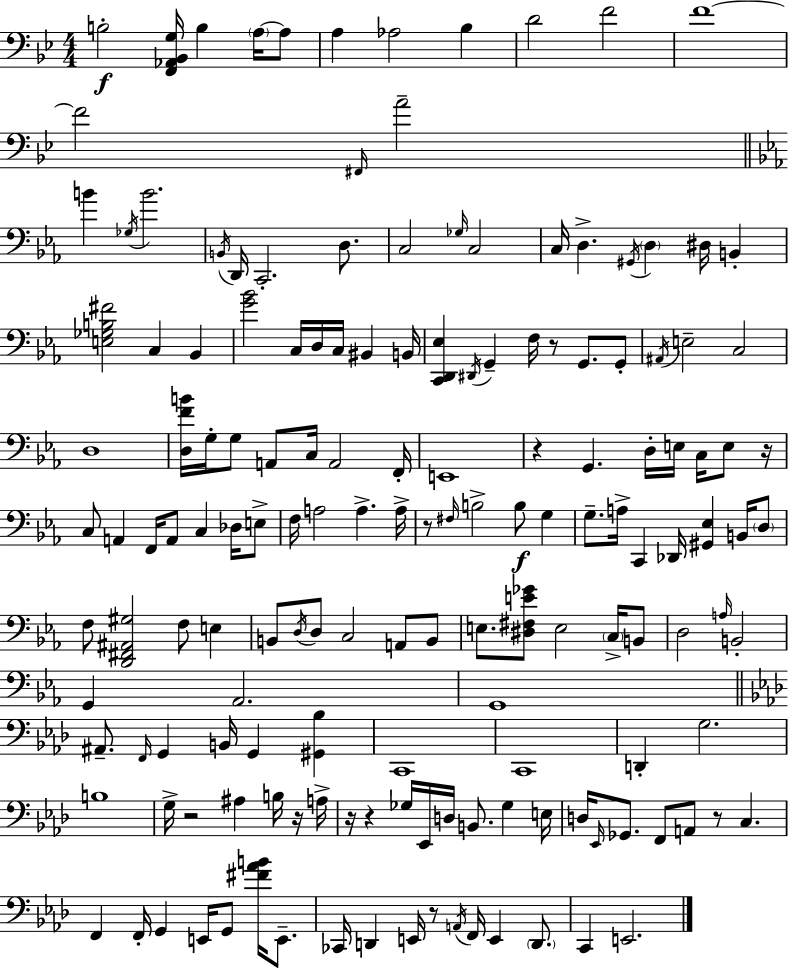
X:1
T:
M:4/4
L:1/8
K:Bb clef=bass
!f!.=B,4 [F,,_A,,_B,,G,]/2 =B,2 =A,/2- =A, | A,2 _A,4 B,2 | D4 F4 | F8- |
F4 {^F,,/2} !tenuto!A4 ||
K:Eb clef=bass
=B2 {/_G,/2} =B6 | {/=B,,/2} D,,/2 .C,,6 D,3/2 | C,4 {_G,/2} C,4 | C,/2 !accent!D,3 {/^G,,/2} D,2 ^D,/2 .=B,,2 |
[=E,_G,=B,^F]4 C,2 _B,,2 | [GB]4 C,/2 D,/2 C,/2 ^B,,2 =B,,/2 | [C,,D,,E,]2 {/^D,,/2} !tenuto!G,,2 F,/2 z G,,3/2 .G,, | {/^A,,/2} !tenuto!=E,4 C,4 |
D,8 | [D,F=B]/2 .G,/2 G, =A,, C,/2 =A,,4 .F,,/2 | =E,,8 | z2 G,,3 .D,/2 =E,/2 C,/2 =E, z/2 |
C, =A,,2 F,,/2 =A,, C,2 _D,/2 !accent!=E, | F,/2 =A,4 !accent!=A,3 !accent!=A,/2 | z {^F,/2} !accent!=B,4 !f!=B, G,2 | !tenuto!G,3/2 !accent!=A,/2 C,,2 _D,,/2 [^G,,E,]2 =B,,/2 =D, |
F, [D,,^F,,^A,,^G,]4 =F, =E,2 | =B,, {/D,/2} D, C,4 =A,, =B,, | =E,3/2 [^D,^F,=E_G] =E,4 !accent!C,/2 =B,, | D,4 {=A,/2} .=B,,4 |
G,,2 A,,6 | G,,8 ||
K:Ab clef=bass
!tenuto!^A,,3/2 {F,,/2} G,,2 =B,,/2 G,,2 [^G,,_B,]2 | C,,8 | C,,8 | .=D,,2 G,6 |
=B,8 | !accent!G,/2 z4 ^A,2 =B,/2 z/2 !accent!=A,/2 | z/2 z2 _G,/2 E,,/2 =D,/2 =B,,3/2 _G,2 =E,/2 | =D,/2 {E,,/2} _G,,3/2 F,, =A,, z C,3 |
F,,2 .F,,/2 G,,2 =E,,/2 G,, [^FA=B]/2 !tenuto!=E,,3/2 | _C,,/2 =D,,2 =E,,/2 z {/=A,,/2} F,,/2 =E,,2 =D,,3/2 | C,,2 =E,,6 |]